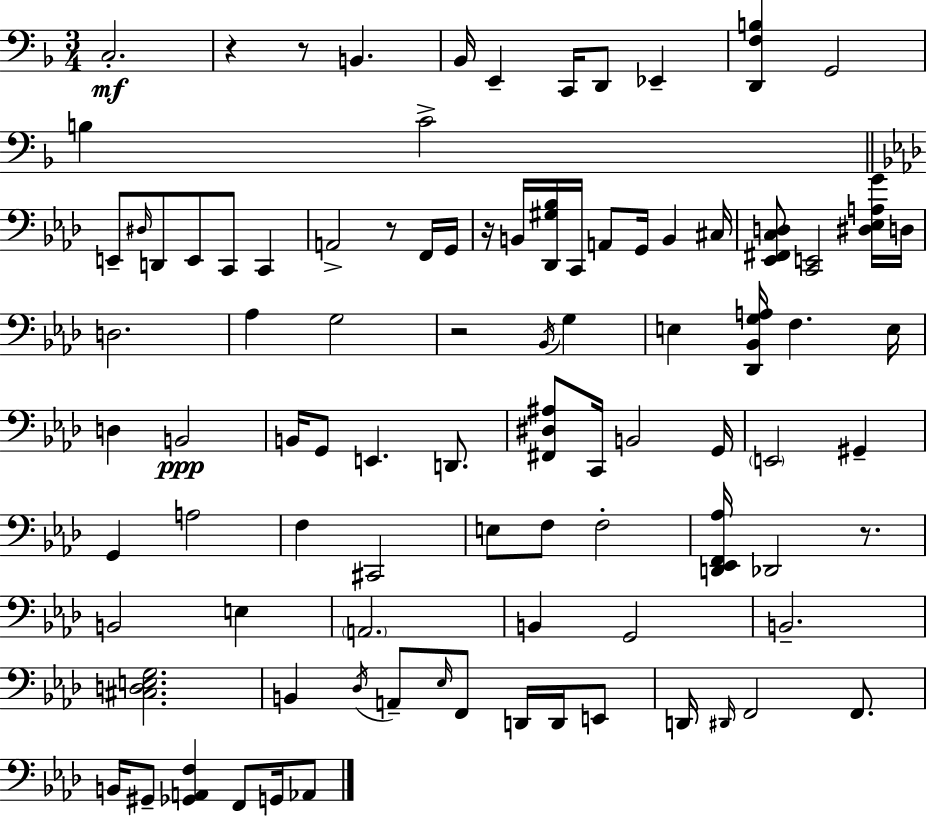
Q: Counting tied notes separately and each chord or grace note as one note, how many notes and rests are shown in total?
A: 92